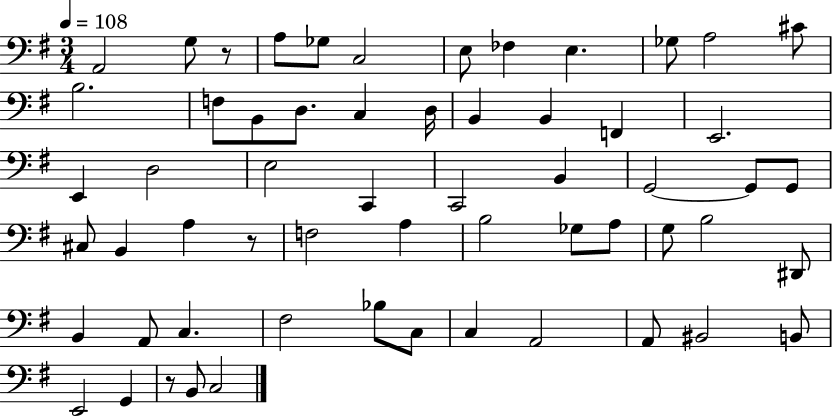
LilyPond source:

{
  \clef bass
  \numericTimeSignature
  \time 3/4
  \key g \major
  \tempo 4 = 108
  a,2 g8 r8 | a8 ges8 c2 | e8 fes4 e4. | ges8 a2 cis'8 | \break b2. | f8 b,8 d8. c4 d16 | b,4 b,4 f,4 | e,2. | \break e,4 d2 | e2 c,4 | c,2 b,4 | g,2~ g,8 g,8 | \break cis8 b,4 a4 r8 | f2 a4 | b2 ges8 a8 | g8 b2 dis,8 | \break b,4 a,8 c4. | fis2 bes8 c8 | c4 a,2 | a,8 bis,2 b,8 | \break e,2 g,4 | r8 b,8 c2 | \bar "|."
}